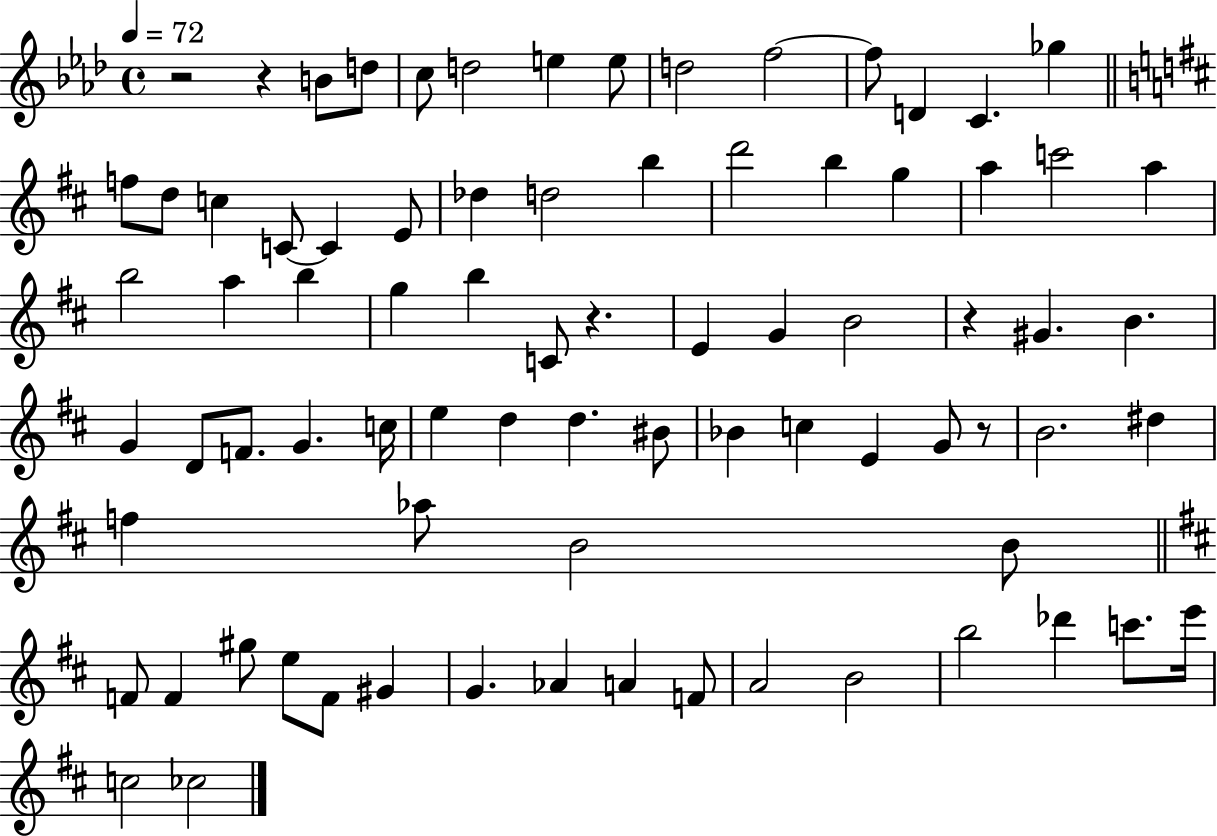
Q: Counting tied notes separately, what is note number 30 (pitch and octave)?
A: B5